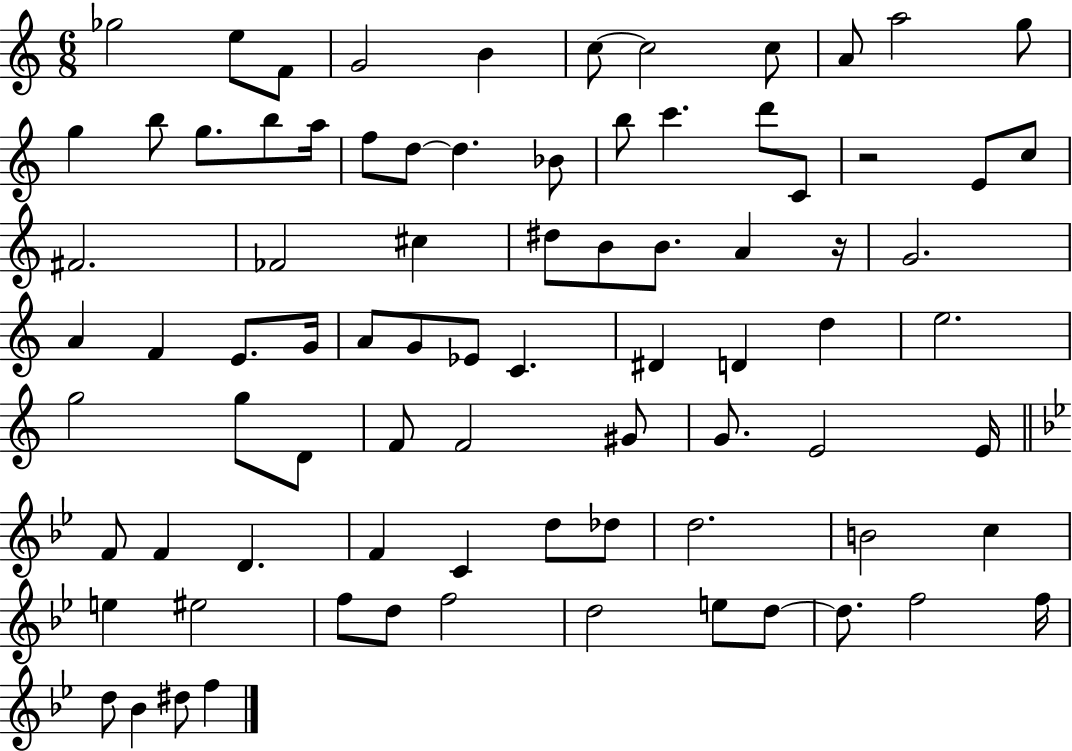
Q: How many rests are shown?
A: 2